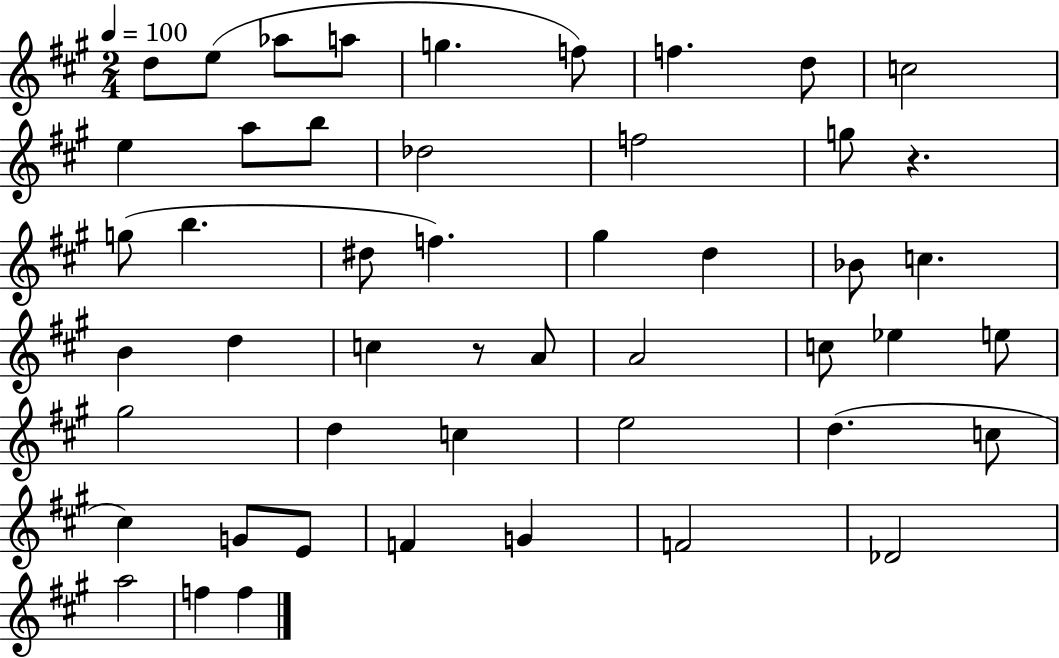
D5/e E5/e Ab5/e A5/e G5/q. F5/e F5/q. D5/e C5/h E5/q A5/e B5/e Db5/h F5/h G5/e R/q. G5/e B5/q. D#5/e F5/q. G#5/q D5/q Bb4/e C5/q. B4/q D5/q C5/q R/e A4/e A4/h C5/e Eb5/q E5/e G#5/h D5/q C5/q E5/h D5/q. C5/e C#5/q G4/e E4/e F4/q G4/q F4/h Db4/h A5/h F5/q F5/q